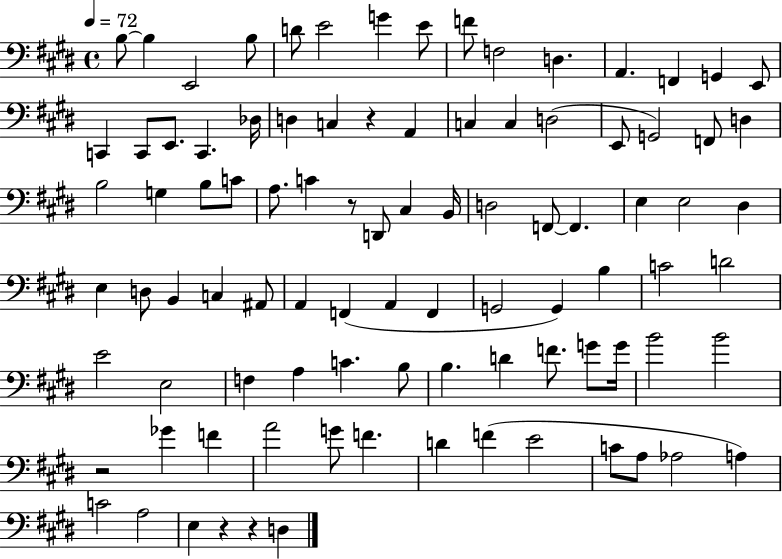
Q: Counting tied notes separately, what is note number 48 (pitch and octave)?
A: B2